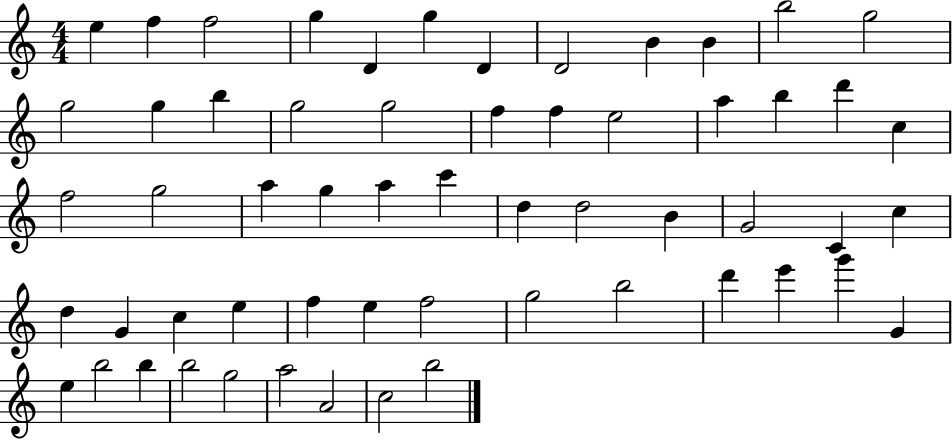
E5/q F5/q F5/h G5/q D4/q G5/q D4/q D4/h B4/q B4/q B5/h G5/h G5/h G5/q B5/q G5/h G5/h F5/q F5/q E5/h A5/q B5/q D6/q C5/q F5/h G5/h A5/q G5/q A5/q C6/q D5/q D5/h B4/q G4/h C4/q C5/q D5/q G4/q C5/q E5/q F5/q E5/q F5/h G5/h B5/h D6/q E6/q G6/q G4/q E5/q B5/h B5/q B5/h G5/h A5/h A4/h C5/h B5/h